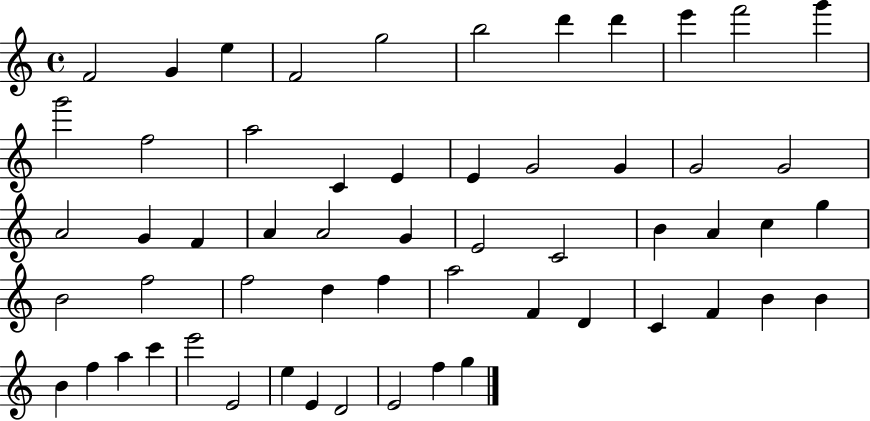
F4/h G4/q E5/q F4/h G5/h B5/h D6/q D6/q E6/q F6/h G6/q G6/h F5/h A5/h C4/q E4/q E4/q G4/h G4/q G4/h G4/h A4/h G4/q F4/q A4/q A4/h G4/q E4/h C4/h B4/q A4/q C5/q G5/q B4/h F5/h F5/h D5/q F5/q A5/h F4/q D4/q C4/q F4/q B4/q B4/q B4/q F5/q A5/q C6/q E6/h E4/h E5/q E4/q D4/h E4/h F5/q G5/q